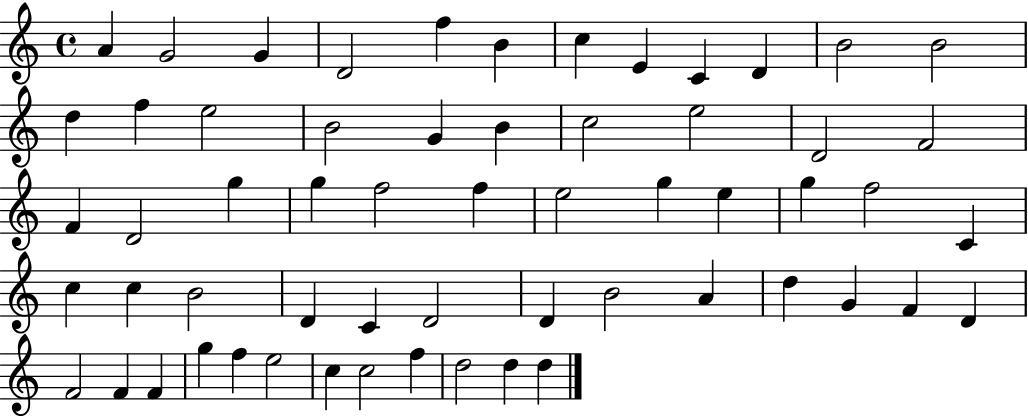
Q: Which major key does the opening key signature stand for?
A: C major